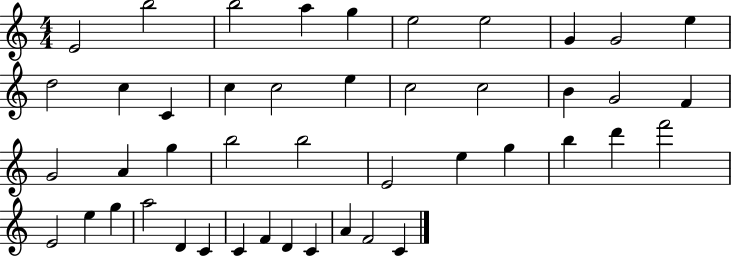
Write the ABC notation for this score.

X:1
T:
M:4/4
L:1/8
K:C
E4 b4 | b4 a2 g2 | e4 e4 | G2 G4 e2 |
d4 c2 C2 | c2 c4 e2 | c4 c4 | B2 G4 F2 |
G4 A2 g2 | b4 b4 | E4 e2 g2 | b2 d'2 f'4 |
E4 e2 g2 | a4 D2 C2 | C2 F2 D2 C2 | A2 F4 C2 |]